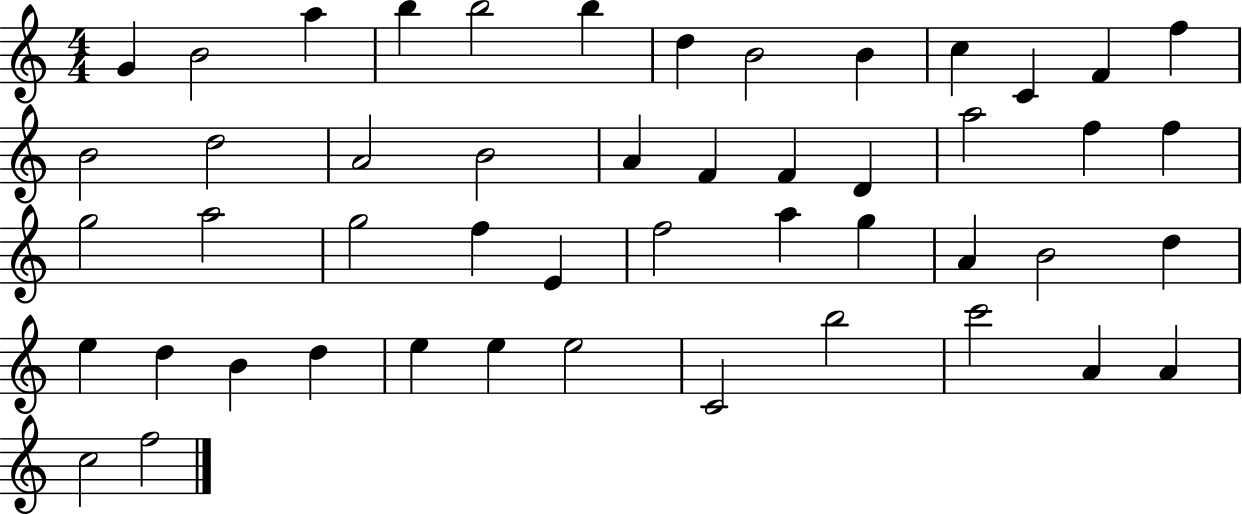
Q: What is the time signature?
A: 4/4